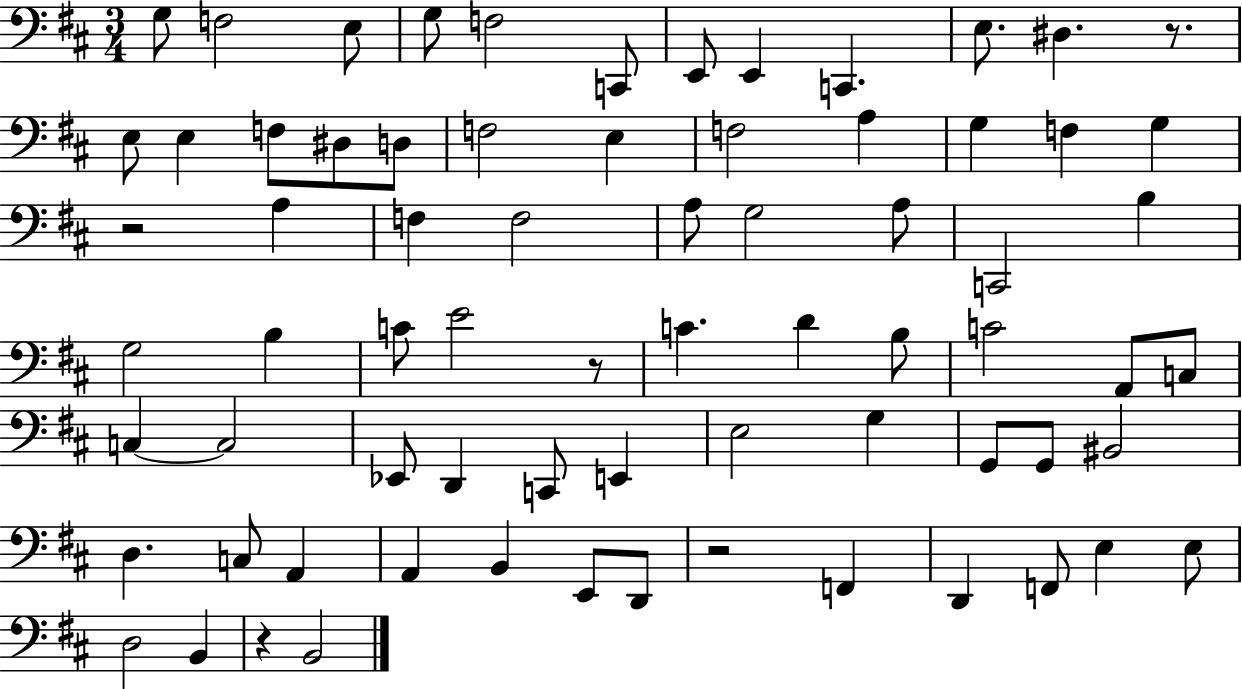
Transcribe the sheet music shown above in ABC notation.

X:1
T:
M:3/4
L:1/8
K:D clef=bass
G, =F,4 E, | G, =F,4 =C,, | E,, E,,2 =C,,3 | E,3/2 ^D,3 z3/2 |
E, E,2 =F, ^D, =D, | =F,4 E,2 | =F,4 A,2 | G,2 =F,2 G,2 |
z4 A,2 | =F,2 =F,4 | A, G,4 A, | =C,,4 B,2 |
G,4 B,2 | =C E4 z | =C3 D2 B, | =C4 A,, =C, |
=C,2- =C,4 | _E,, D,,2 =C,, =E,,2 | E,4 G,2 | G,, G,, ^B,,4 |
D,3 =C, A,,2 | A,,2 B,,2 E,, D,, | z4 =F,,2 | D,,2 =F,, E,2 E, |
D,4 B,,2 | z2 B,,4 |]